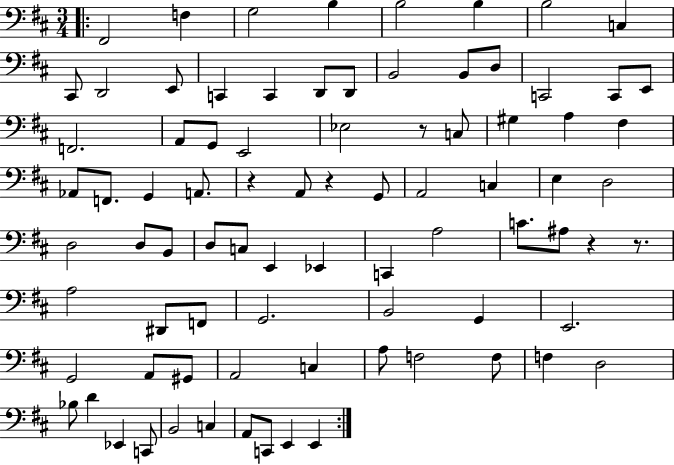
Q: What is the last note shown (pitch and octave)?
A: E2